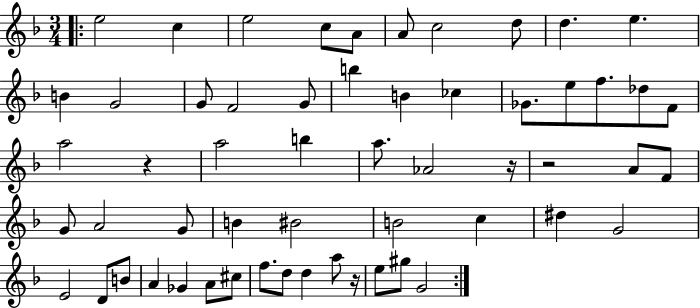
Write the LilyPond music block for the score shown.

{
  \clef treble
  \numericTimeSignature
  \time 3/4
  \key f \major
  \repeat volta 2 { \bar ".|:" e''2 c''4 | e''2 c''8 a'8 | a'8 c''2 d''8 | d''4. e''4. | \break b'4 g'2 | g'8 f'2 g'8 | b''4 b'4 ces''4 | ges'8. e''8 f''8. des''8 f'8 | \break a''2 r4 | a''2 b''4 | a''8. aes'2 r16 | r2 a'8 f'8 | \break g'8 a'2 g'8 | b'4 bis'2 | b'2 c''4 | dis''4 g'2 | \break e'2 d'8 b'8 | a'4 ges'4 a'8 cis''8 | f''8. d''8 d''4 a''8 r16 | e''8 gis''8 g'2 | \break }
}